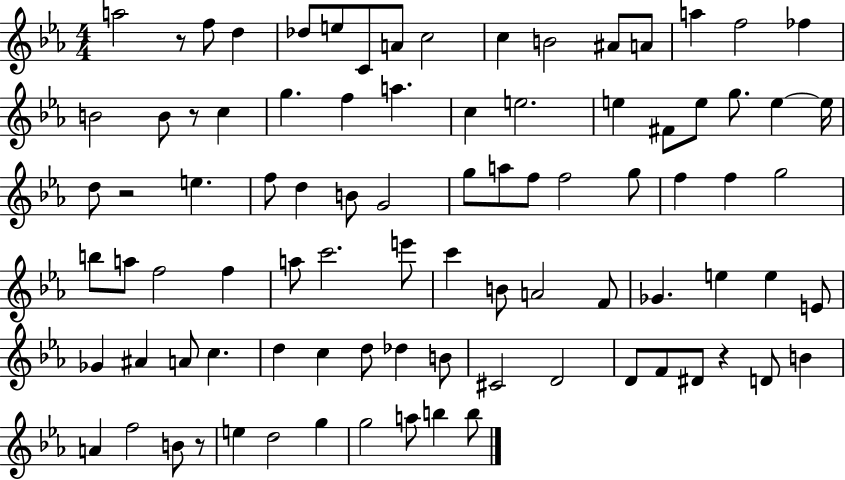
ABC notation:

X:1
T:
M:4/4
L:1/8
K:Eb
=a4 z f d2 | _d =e C =A c4 | c2 =B4 ^A =A | =a2 f4 _f2 |
=B4 =B z c2 | g3 f2 =a3 | c2 =e6 | =e2 ^F =e g3/2 =e2- =e/2 |
d z4 =e3 | f d2 =B G4 | g =a f f4 g | f2 f2 g4 |
=b =a f4 f2 | =a c'6 =e' | c'2 =B =A4 F | _G3 =e2 =e2 =E |
_G2 ^A2 =A c3 | d2 c2 d _d2 =B | ^C4 D4 | D F ^D z2 =D =B2 |
=A2 f4 =B z | =e2 d4 g2 | g4 =a =b2 =b |]